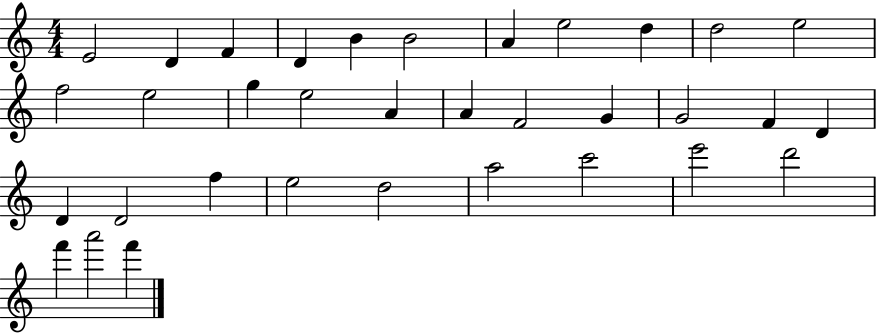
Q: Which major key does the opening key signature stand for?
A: C major